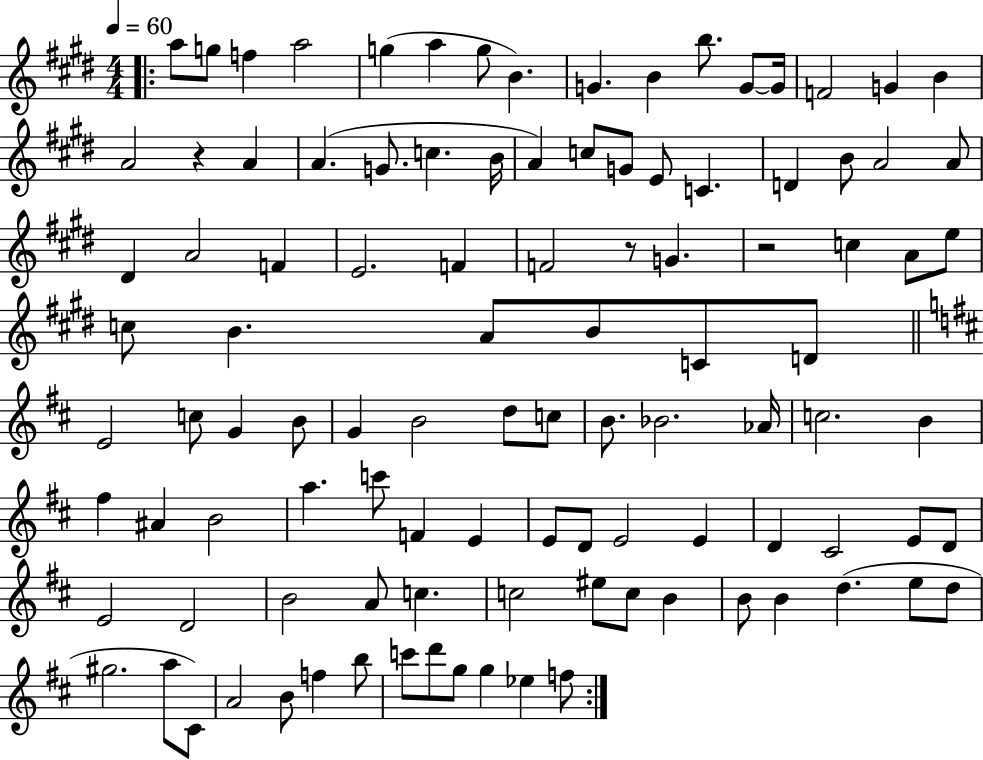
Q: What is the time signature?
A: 4/4